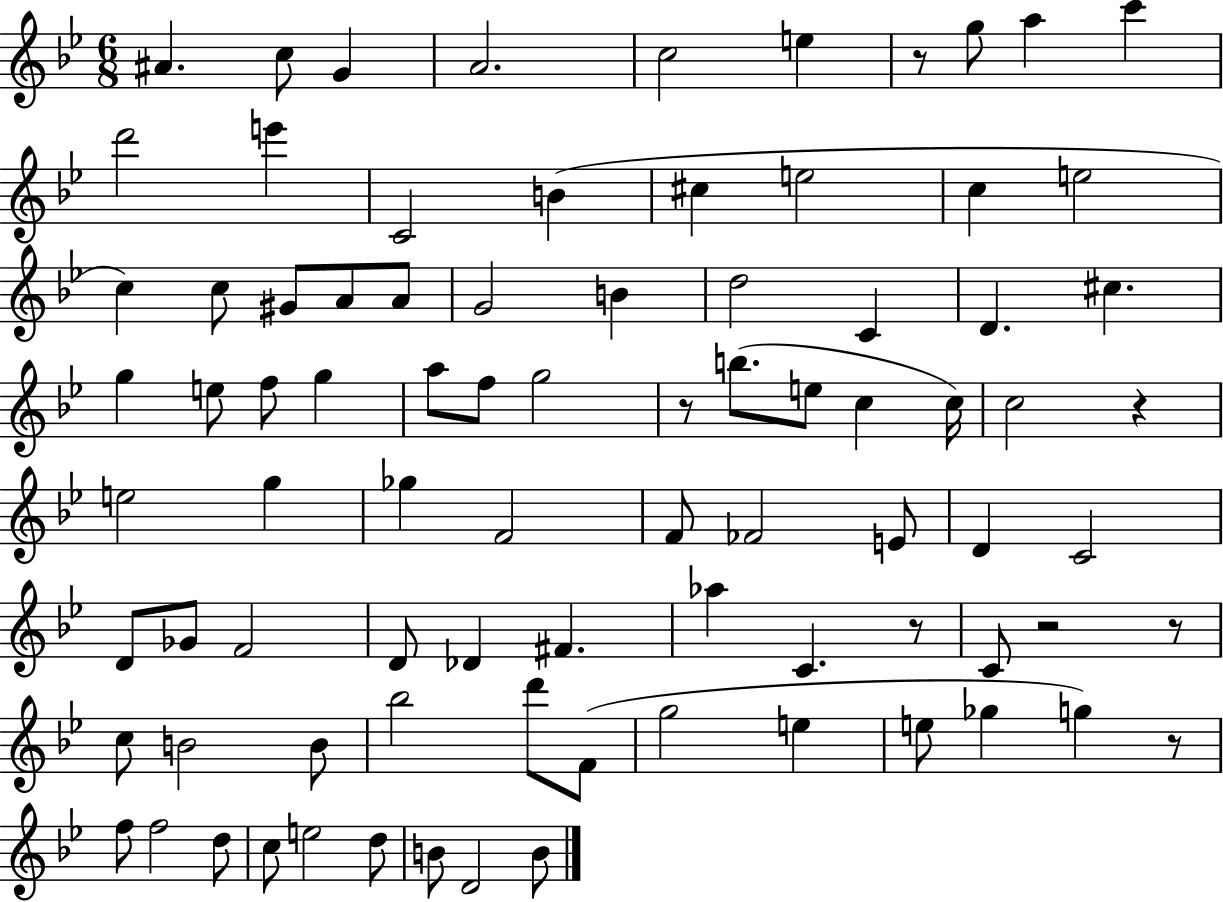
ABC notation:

X:1
T:
M:6/8
L:1/8
K:Bb
^A3 c G2 | A6 | c4 =e2 | z g a2 c'2 |
d'4 =e'2 | C4 (=B2 | ^c2 =e4 | c2 =e4 |
c2) c ^G A A | G4 =B2 | d4 C2 | D3 ^c3 |
g2 =e f g2 | a f g4 | z (=b3/2 =e c2 c/2) | c4 z2 |
=e4 g2 | _g2 F4 | F _F4 =E | D2 C4 |
D _G F4 | D _D2 ^F3 | _a2 C3 z | C z4 z |
c =B4 =B | b4 d' (F | g4 =e2 | =e _g2 =g2) z |
f f4 d | c =e4 d | =B D4 =B |]